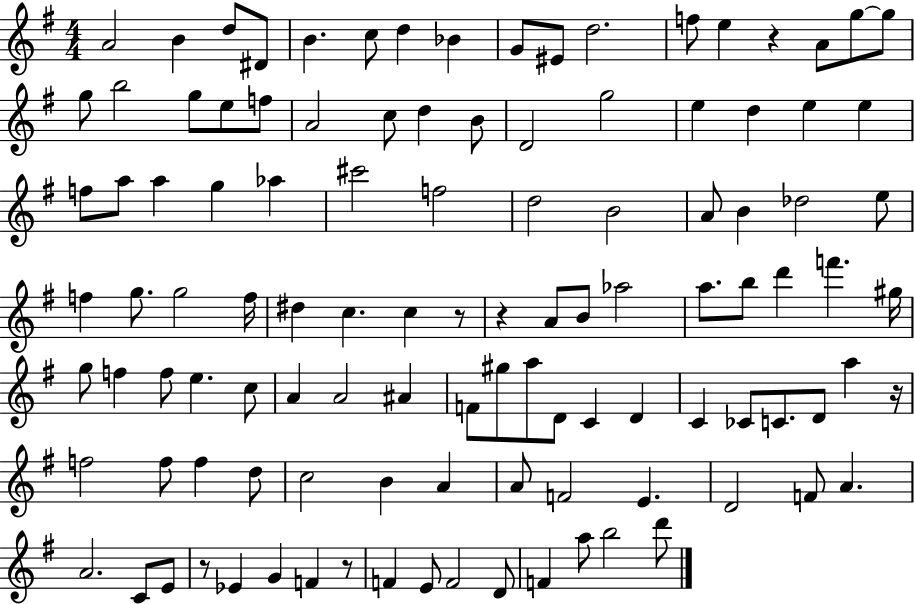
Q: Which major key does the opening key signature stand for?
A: G major